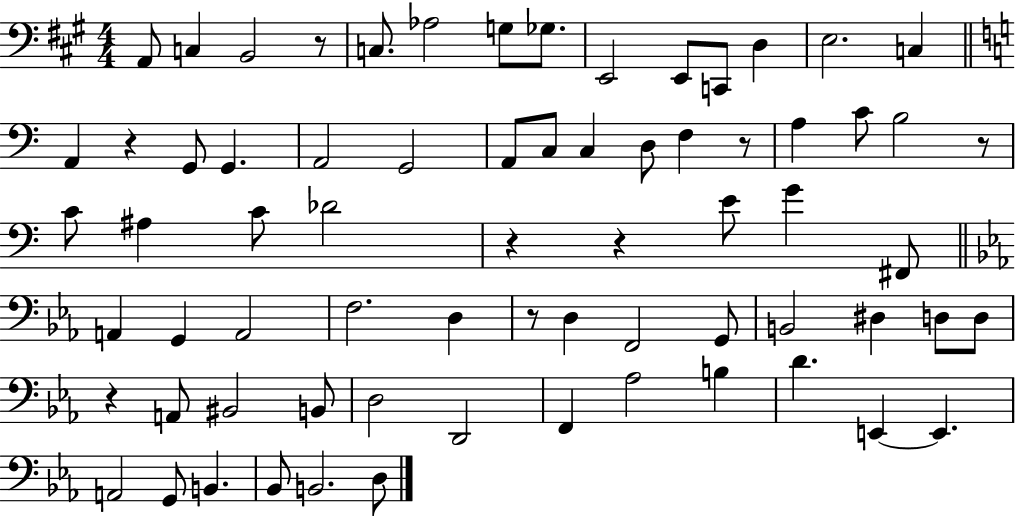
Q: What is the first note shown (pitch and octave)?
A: A2